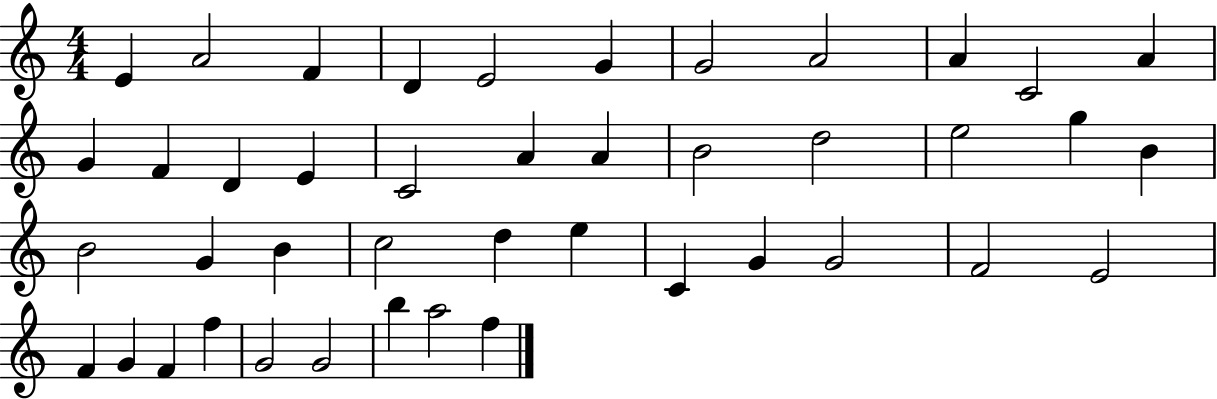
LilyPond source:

{
  \clef treble
  \numericTimeSignature
  \time 4/4
  \key c \major
  e'4 a'2 f'4 | d'4 e'2 g'4 | g'2 a'2 | a'4 c'2 a'4 | \break g'4 f'4 d'4 e'4 | c'2 a'4 a'4 | b'2 d''2 | e''2 g''4 b'4 | \break b'2 g'4 b'4 | c''2 d''4 e''4 | c'4 g'4 g'2 | f'2 e'2 | \break f'4 g'4 f'4 f''4 | g'2 g'2 | b''4 a''2 f''4 | \bar "|."
}